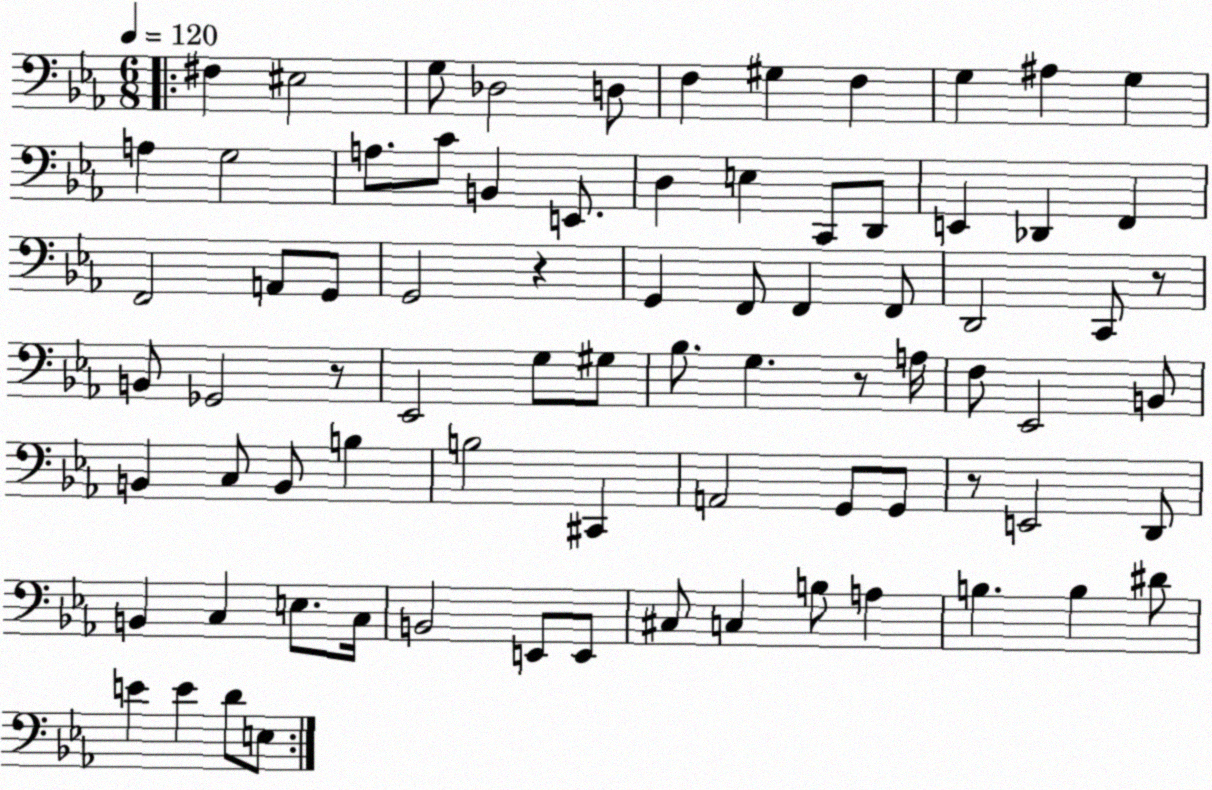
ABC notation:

X:1
T:
M:6/8
L:1/8
Q:1/4=120
K:Eb clef=bass
|: ^F,2 ^E,4 | G, _D,4 =D, | F,2 ^G,2 F,2 | G,2 ^A,2 G,2 |
=A,2 G,4 | =A,3/2 C =B,,2 =E,,3/2 | D,2 =E,2 C,, D,, | =E,,2 _D,,2 F,,2 |
F,,4 =A,, G,, | G,,4 z2 | G,,2 F,, F,,2 F,, | D,,4 C,, z |
=B,, _G,,4 z | E,,4 G, ^G, | B,3/2 G,3 z =A,/2 | F, E,,4 =B,, |
=B,,2 C, =B,, =B,2 | =B,4 ^C,,2 | =A,,4 G,, G,, | z =E,,4 D,, |
=B,,2 C,2 =E,3/2 C,/2 | =B,,4 =E,, =E,, | ^C, =C,2 =B, =A,2 | =B,3 =B,2 ^D |
=E2 =E2 D =E, :|